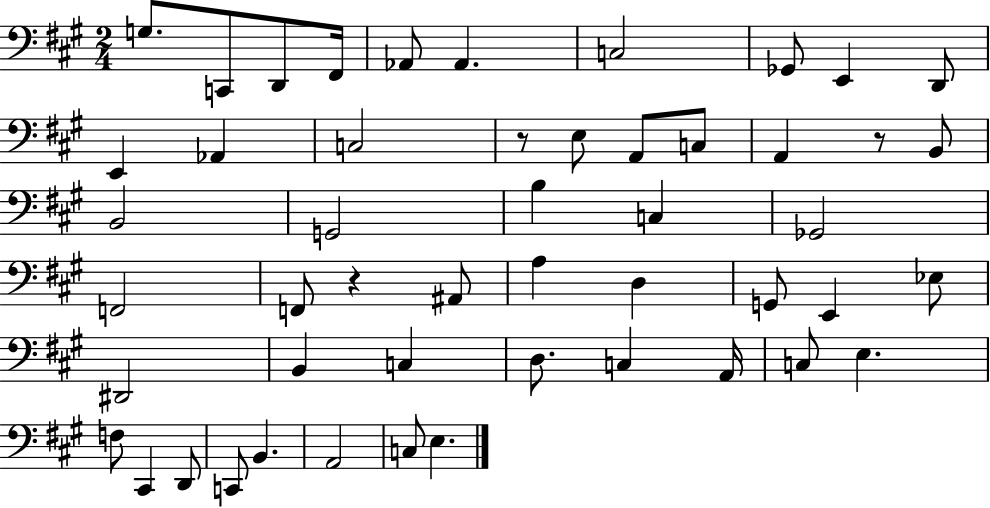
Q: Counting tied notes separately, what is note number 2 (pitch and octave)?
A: C2